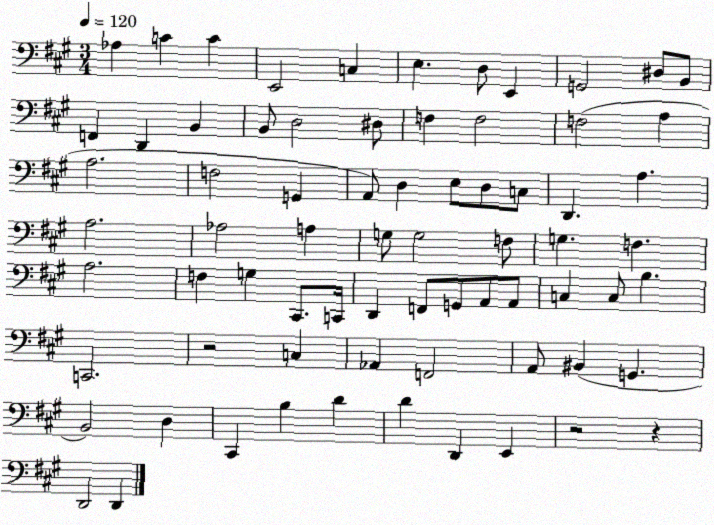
X:1
T:
M:3/4
L:1/8
Q:1/4=120
K:A clef=bass
_A,2 =C2 =C2 | E,,4 =C,2 | E,3 D, E,,2 | =G,,4 ^D, B,, |
=F,,2 D,,2 B,,2 | B,, D,4 ^D, | =F,2 =F,4 | (=F,4 A,2 |
A,6 | =F,4 =G,,2 | A,,) D,2 E, D, =C, | D,,3 A,3 |
A,6 | _A,4 =A,2 | =G, =G,4 =F, | =G,3 =F,3 |
A,6 | =F,2 =G,2 C,,3/2 =C,,/2 | D,,2 =F,, =G,, A,, A,, | =C,2 =C, B,3 |
=C,,6 | z4 =C,2 | _A,,2 =F,,4 | A,, (^B,,2 =G,,3 |
B,,4) D,2 | C,,2 B,2 D2 | D2 D,,2 E,,2 | z4 z2 |
D,,4 D,,2 |]